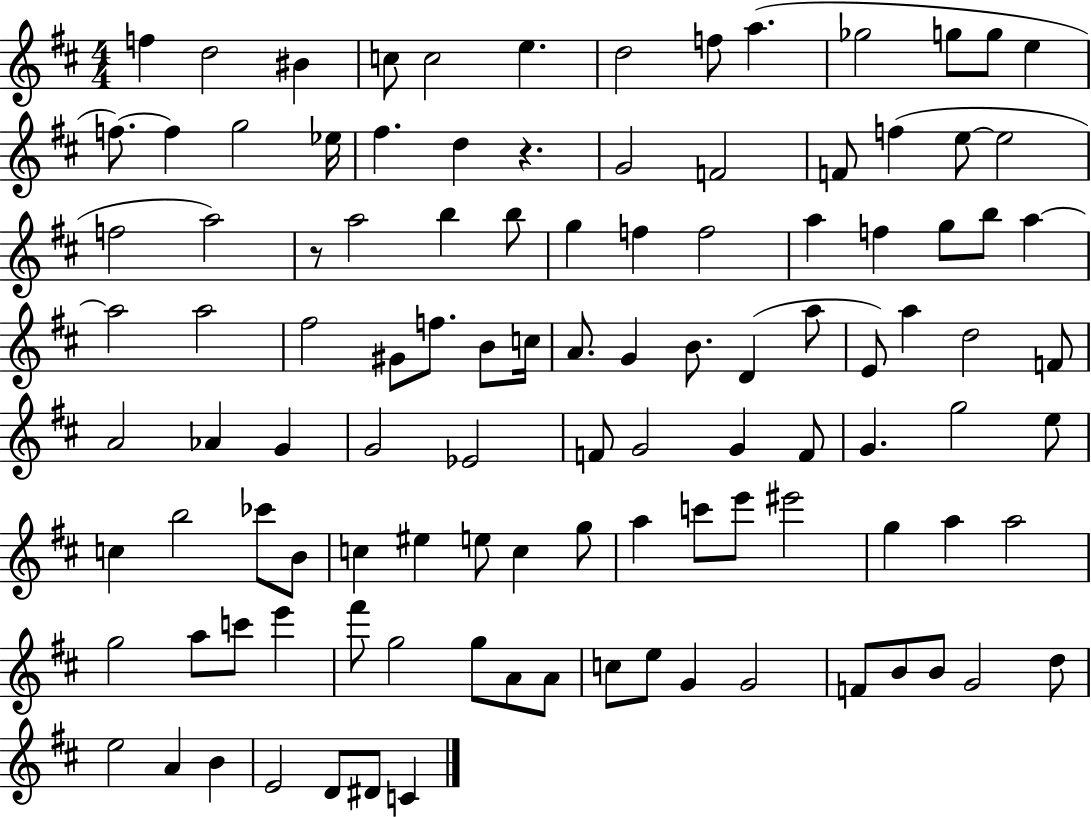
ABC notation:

X:1
T:
M:4/4
L:1/8
K:D
=f2 d4 ^B2 | =c =c4 e3 | d4 =f (a3 | _g4 =g =g e2 |
=f3/2-) =f2 g4 _e/2 | f3 d2 z3 | G4 =F4 | =F (=f2 e- e4 |
=f4 a4) | z a4 b2 b | g2 =f2 =f4 | a2 =f2 g b a2- |
a4 a4 | f4 ^G =f3/2 B =c/2 | A3/2 G2 B3/2 (D2 a | E) a2 d4 =F |
A4 _A2 G2 | G4 _E4 | =F G4 G2 =F | G3 g4 e |
=c2 b4 _c' B | =c2 ^e2 =e =c2 g | a2 =c' e' ^e'4 | g2 a2 a4 |
g4 a =c' e'2 | f' g4 g A A | =c e G2 G4 | =F B B G4 d |
e4 A2 B2 | E4 D ^D =C2 |]